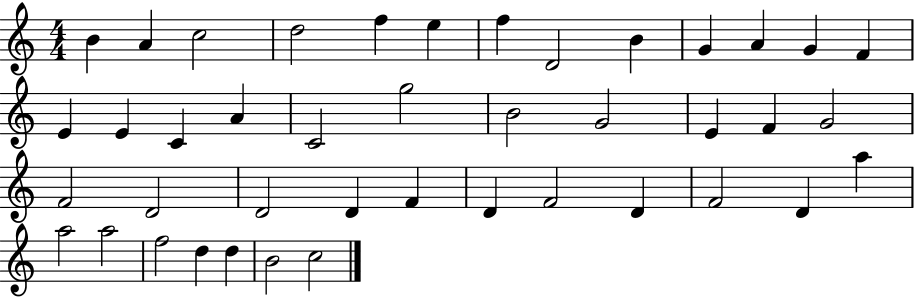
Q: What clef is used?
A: treble